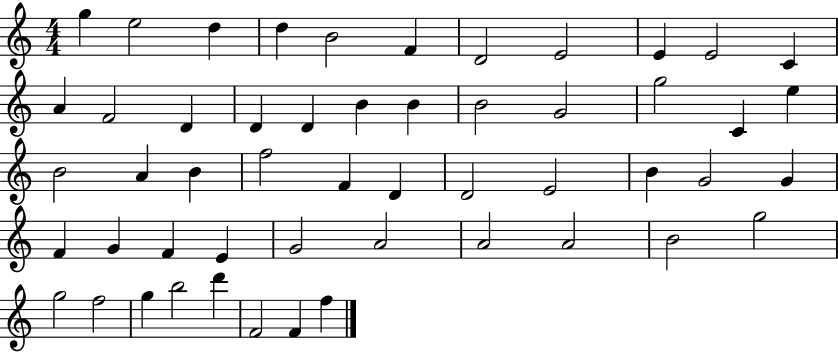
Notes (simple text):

G5/q E5/h D5/q D5/q B4/h F4/q D4/h E4/h E4/q E4/h C4/q A4/q F4/h D4/q D4/q D4/q B4/q B4/q B4/h G4/h G5/h C4/q E5/q B4/h A4/q B4/q F5/h F4/q D4/q D4/h E4/h B4/q G4/h G4/q F4/q G4/q F4/q E4/q G4/h A4/h A4/h A4/h B4/h G5/h G5/h F5/h G5/q B5/h D6/q F4/h F4/q F5/q